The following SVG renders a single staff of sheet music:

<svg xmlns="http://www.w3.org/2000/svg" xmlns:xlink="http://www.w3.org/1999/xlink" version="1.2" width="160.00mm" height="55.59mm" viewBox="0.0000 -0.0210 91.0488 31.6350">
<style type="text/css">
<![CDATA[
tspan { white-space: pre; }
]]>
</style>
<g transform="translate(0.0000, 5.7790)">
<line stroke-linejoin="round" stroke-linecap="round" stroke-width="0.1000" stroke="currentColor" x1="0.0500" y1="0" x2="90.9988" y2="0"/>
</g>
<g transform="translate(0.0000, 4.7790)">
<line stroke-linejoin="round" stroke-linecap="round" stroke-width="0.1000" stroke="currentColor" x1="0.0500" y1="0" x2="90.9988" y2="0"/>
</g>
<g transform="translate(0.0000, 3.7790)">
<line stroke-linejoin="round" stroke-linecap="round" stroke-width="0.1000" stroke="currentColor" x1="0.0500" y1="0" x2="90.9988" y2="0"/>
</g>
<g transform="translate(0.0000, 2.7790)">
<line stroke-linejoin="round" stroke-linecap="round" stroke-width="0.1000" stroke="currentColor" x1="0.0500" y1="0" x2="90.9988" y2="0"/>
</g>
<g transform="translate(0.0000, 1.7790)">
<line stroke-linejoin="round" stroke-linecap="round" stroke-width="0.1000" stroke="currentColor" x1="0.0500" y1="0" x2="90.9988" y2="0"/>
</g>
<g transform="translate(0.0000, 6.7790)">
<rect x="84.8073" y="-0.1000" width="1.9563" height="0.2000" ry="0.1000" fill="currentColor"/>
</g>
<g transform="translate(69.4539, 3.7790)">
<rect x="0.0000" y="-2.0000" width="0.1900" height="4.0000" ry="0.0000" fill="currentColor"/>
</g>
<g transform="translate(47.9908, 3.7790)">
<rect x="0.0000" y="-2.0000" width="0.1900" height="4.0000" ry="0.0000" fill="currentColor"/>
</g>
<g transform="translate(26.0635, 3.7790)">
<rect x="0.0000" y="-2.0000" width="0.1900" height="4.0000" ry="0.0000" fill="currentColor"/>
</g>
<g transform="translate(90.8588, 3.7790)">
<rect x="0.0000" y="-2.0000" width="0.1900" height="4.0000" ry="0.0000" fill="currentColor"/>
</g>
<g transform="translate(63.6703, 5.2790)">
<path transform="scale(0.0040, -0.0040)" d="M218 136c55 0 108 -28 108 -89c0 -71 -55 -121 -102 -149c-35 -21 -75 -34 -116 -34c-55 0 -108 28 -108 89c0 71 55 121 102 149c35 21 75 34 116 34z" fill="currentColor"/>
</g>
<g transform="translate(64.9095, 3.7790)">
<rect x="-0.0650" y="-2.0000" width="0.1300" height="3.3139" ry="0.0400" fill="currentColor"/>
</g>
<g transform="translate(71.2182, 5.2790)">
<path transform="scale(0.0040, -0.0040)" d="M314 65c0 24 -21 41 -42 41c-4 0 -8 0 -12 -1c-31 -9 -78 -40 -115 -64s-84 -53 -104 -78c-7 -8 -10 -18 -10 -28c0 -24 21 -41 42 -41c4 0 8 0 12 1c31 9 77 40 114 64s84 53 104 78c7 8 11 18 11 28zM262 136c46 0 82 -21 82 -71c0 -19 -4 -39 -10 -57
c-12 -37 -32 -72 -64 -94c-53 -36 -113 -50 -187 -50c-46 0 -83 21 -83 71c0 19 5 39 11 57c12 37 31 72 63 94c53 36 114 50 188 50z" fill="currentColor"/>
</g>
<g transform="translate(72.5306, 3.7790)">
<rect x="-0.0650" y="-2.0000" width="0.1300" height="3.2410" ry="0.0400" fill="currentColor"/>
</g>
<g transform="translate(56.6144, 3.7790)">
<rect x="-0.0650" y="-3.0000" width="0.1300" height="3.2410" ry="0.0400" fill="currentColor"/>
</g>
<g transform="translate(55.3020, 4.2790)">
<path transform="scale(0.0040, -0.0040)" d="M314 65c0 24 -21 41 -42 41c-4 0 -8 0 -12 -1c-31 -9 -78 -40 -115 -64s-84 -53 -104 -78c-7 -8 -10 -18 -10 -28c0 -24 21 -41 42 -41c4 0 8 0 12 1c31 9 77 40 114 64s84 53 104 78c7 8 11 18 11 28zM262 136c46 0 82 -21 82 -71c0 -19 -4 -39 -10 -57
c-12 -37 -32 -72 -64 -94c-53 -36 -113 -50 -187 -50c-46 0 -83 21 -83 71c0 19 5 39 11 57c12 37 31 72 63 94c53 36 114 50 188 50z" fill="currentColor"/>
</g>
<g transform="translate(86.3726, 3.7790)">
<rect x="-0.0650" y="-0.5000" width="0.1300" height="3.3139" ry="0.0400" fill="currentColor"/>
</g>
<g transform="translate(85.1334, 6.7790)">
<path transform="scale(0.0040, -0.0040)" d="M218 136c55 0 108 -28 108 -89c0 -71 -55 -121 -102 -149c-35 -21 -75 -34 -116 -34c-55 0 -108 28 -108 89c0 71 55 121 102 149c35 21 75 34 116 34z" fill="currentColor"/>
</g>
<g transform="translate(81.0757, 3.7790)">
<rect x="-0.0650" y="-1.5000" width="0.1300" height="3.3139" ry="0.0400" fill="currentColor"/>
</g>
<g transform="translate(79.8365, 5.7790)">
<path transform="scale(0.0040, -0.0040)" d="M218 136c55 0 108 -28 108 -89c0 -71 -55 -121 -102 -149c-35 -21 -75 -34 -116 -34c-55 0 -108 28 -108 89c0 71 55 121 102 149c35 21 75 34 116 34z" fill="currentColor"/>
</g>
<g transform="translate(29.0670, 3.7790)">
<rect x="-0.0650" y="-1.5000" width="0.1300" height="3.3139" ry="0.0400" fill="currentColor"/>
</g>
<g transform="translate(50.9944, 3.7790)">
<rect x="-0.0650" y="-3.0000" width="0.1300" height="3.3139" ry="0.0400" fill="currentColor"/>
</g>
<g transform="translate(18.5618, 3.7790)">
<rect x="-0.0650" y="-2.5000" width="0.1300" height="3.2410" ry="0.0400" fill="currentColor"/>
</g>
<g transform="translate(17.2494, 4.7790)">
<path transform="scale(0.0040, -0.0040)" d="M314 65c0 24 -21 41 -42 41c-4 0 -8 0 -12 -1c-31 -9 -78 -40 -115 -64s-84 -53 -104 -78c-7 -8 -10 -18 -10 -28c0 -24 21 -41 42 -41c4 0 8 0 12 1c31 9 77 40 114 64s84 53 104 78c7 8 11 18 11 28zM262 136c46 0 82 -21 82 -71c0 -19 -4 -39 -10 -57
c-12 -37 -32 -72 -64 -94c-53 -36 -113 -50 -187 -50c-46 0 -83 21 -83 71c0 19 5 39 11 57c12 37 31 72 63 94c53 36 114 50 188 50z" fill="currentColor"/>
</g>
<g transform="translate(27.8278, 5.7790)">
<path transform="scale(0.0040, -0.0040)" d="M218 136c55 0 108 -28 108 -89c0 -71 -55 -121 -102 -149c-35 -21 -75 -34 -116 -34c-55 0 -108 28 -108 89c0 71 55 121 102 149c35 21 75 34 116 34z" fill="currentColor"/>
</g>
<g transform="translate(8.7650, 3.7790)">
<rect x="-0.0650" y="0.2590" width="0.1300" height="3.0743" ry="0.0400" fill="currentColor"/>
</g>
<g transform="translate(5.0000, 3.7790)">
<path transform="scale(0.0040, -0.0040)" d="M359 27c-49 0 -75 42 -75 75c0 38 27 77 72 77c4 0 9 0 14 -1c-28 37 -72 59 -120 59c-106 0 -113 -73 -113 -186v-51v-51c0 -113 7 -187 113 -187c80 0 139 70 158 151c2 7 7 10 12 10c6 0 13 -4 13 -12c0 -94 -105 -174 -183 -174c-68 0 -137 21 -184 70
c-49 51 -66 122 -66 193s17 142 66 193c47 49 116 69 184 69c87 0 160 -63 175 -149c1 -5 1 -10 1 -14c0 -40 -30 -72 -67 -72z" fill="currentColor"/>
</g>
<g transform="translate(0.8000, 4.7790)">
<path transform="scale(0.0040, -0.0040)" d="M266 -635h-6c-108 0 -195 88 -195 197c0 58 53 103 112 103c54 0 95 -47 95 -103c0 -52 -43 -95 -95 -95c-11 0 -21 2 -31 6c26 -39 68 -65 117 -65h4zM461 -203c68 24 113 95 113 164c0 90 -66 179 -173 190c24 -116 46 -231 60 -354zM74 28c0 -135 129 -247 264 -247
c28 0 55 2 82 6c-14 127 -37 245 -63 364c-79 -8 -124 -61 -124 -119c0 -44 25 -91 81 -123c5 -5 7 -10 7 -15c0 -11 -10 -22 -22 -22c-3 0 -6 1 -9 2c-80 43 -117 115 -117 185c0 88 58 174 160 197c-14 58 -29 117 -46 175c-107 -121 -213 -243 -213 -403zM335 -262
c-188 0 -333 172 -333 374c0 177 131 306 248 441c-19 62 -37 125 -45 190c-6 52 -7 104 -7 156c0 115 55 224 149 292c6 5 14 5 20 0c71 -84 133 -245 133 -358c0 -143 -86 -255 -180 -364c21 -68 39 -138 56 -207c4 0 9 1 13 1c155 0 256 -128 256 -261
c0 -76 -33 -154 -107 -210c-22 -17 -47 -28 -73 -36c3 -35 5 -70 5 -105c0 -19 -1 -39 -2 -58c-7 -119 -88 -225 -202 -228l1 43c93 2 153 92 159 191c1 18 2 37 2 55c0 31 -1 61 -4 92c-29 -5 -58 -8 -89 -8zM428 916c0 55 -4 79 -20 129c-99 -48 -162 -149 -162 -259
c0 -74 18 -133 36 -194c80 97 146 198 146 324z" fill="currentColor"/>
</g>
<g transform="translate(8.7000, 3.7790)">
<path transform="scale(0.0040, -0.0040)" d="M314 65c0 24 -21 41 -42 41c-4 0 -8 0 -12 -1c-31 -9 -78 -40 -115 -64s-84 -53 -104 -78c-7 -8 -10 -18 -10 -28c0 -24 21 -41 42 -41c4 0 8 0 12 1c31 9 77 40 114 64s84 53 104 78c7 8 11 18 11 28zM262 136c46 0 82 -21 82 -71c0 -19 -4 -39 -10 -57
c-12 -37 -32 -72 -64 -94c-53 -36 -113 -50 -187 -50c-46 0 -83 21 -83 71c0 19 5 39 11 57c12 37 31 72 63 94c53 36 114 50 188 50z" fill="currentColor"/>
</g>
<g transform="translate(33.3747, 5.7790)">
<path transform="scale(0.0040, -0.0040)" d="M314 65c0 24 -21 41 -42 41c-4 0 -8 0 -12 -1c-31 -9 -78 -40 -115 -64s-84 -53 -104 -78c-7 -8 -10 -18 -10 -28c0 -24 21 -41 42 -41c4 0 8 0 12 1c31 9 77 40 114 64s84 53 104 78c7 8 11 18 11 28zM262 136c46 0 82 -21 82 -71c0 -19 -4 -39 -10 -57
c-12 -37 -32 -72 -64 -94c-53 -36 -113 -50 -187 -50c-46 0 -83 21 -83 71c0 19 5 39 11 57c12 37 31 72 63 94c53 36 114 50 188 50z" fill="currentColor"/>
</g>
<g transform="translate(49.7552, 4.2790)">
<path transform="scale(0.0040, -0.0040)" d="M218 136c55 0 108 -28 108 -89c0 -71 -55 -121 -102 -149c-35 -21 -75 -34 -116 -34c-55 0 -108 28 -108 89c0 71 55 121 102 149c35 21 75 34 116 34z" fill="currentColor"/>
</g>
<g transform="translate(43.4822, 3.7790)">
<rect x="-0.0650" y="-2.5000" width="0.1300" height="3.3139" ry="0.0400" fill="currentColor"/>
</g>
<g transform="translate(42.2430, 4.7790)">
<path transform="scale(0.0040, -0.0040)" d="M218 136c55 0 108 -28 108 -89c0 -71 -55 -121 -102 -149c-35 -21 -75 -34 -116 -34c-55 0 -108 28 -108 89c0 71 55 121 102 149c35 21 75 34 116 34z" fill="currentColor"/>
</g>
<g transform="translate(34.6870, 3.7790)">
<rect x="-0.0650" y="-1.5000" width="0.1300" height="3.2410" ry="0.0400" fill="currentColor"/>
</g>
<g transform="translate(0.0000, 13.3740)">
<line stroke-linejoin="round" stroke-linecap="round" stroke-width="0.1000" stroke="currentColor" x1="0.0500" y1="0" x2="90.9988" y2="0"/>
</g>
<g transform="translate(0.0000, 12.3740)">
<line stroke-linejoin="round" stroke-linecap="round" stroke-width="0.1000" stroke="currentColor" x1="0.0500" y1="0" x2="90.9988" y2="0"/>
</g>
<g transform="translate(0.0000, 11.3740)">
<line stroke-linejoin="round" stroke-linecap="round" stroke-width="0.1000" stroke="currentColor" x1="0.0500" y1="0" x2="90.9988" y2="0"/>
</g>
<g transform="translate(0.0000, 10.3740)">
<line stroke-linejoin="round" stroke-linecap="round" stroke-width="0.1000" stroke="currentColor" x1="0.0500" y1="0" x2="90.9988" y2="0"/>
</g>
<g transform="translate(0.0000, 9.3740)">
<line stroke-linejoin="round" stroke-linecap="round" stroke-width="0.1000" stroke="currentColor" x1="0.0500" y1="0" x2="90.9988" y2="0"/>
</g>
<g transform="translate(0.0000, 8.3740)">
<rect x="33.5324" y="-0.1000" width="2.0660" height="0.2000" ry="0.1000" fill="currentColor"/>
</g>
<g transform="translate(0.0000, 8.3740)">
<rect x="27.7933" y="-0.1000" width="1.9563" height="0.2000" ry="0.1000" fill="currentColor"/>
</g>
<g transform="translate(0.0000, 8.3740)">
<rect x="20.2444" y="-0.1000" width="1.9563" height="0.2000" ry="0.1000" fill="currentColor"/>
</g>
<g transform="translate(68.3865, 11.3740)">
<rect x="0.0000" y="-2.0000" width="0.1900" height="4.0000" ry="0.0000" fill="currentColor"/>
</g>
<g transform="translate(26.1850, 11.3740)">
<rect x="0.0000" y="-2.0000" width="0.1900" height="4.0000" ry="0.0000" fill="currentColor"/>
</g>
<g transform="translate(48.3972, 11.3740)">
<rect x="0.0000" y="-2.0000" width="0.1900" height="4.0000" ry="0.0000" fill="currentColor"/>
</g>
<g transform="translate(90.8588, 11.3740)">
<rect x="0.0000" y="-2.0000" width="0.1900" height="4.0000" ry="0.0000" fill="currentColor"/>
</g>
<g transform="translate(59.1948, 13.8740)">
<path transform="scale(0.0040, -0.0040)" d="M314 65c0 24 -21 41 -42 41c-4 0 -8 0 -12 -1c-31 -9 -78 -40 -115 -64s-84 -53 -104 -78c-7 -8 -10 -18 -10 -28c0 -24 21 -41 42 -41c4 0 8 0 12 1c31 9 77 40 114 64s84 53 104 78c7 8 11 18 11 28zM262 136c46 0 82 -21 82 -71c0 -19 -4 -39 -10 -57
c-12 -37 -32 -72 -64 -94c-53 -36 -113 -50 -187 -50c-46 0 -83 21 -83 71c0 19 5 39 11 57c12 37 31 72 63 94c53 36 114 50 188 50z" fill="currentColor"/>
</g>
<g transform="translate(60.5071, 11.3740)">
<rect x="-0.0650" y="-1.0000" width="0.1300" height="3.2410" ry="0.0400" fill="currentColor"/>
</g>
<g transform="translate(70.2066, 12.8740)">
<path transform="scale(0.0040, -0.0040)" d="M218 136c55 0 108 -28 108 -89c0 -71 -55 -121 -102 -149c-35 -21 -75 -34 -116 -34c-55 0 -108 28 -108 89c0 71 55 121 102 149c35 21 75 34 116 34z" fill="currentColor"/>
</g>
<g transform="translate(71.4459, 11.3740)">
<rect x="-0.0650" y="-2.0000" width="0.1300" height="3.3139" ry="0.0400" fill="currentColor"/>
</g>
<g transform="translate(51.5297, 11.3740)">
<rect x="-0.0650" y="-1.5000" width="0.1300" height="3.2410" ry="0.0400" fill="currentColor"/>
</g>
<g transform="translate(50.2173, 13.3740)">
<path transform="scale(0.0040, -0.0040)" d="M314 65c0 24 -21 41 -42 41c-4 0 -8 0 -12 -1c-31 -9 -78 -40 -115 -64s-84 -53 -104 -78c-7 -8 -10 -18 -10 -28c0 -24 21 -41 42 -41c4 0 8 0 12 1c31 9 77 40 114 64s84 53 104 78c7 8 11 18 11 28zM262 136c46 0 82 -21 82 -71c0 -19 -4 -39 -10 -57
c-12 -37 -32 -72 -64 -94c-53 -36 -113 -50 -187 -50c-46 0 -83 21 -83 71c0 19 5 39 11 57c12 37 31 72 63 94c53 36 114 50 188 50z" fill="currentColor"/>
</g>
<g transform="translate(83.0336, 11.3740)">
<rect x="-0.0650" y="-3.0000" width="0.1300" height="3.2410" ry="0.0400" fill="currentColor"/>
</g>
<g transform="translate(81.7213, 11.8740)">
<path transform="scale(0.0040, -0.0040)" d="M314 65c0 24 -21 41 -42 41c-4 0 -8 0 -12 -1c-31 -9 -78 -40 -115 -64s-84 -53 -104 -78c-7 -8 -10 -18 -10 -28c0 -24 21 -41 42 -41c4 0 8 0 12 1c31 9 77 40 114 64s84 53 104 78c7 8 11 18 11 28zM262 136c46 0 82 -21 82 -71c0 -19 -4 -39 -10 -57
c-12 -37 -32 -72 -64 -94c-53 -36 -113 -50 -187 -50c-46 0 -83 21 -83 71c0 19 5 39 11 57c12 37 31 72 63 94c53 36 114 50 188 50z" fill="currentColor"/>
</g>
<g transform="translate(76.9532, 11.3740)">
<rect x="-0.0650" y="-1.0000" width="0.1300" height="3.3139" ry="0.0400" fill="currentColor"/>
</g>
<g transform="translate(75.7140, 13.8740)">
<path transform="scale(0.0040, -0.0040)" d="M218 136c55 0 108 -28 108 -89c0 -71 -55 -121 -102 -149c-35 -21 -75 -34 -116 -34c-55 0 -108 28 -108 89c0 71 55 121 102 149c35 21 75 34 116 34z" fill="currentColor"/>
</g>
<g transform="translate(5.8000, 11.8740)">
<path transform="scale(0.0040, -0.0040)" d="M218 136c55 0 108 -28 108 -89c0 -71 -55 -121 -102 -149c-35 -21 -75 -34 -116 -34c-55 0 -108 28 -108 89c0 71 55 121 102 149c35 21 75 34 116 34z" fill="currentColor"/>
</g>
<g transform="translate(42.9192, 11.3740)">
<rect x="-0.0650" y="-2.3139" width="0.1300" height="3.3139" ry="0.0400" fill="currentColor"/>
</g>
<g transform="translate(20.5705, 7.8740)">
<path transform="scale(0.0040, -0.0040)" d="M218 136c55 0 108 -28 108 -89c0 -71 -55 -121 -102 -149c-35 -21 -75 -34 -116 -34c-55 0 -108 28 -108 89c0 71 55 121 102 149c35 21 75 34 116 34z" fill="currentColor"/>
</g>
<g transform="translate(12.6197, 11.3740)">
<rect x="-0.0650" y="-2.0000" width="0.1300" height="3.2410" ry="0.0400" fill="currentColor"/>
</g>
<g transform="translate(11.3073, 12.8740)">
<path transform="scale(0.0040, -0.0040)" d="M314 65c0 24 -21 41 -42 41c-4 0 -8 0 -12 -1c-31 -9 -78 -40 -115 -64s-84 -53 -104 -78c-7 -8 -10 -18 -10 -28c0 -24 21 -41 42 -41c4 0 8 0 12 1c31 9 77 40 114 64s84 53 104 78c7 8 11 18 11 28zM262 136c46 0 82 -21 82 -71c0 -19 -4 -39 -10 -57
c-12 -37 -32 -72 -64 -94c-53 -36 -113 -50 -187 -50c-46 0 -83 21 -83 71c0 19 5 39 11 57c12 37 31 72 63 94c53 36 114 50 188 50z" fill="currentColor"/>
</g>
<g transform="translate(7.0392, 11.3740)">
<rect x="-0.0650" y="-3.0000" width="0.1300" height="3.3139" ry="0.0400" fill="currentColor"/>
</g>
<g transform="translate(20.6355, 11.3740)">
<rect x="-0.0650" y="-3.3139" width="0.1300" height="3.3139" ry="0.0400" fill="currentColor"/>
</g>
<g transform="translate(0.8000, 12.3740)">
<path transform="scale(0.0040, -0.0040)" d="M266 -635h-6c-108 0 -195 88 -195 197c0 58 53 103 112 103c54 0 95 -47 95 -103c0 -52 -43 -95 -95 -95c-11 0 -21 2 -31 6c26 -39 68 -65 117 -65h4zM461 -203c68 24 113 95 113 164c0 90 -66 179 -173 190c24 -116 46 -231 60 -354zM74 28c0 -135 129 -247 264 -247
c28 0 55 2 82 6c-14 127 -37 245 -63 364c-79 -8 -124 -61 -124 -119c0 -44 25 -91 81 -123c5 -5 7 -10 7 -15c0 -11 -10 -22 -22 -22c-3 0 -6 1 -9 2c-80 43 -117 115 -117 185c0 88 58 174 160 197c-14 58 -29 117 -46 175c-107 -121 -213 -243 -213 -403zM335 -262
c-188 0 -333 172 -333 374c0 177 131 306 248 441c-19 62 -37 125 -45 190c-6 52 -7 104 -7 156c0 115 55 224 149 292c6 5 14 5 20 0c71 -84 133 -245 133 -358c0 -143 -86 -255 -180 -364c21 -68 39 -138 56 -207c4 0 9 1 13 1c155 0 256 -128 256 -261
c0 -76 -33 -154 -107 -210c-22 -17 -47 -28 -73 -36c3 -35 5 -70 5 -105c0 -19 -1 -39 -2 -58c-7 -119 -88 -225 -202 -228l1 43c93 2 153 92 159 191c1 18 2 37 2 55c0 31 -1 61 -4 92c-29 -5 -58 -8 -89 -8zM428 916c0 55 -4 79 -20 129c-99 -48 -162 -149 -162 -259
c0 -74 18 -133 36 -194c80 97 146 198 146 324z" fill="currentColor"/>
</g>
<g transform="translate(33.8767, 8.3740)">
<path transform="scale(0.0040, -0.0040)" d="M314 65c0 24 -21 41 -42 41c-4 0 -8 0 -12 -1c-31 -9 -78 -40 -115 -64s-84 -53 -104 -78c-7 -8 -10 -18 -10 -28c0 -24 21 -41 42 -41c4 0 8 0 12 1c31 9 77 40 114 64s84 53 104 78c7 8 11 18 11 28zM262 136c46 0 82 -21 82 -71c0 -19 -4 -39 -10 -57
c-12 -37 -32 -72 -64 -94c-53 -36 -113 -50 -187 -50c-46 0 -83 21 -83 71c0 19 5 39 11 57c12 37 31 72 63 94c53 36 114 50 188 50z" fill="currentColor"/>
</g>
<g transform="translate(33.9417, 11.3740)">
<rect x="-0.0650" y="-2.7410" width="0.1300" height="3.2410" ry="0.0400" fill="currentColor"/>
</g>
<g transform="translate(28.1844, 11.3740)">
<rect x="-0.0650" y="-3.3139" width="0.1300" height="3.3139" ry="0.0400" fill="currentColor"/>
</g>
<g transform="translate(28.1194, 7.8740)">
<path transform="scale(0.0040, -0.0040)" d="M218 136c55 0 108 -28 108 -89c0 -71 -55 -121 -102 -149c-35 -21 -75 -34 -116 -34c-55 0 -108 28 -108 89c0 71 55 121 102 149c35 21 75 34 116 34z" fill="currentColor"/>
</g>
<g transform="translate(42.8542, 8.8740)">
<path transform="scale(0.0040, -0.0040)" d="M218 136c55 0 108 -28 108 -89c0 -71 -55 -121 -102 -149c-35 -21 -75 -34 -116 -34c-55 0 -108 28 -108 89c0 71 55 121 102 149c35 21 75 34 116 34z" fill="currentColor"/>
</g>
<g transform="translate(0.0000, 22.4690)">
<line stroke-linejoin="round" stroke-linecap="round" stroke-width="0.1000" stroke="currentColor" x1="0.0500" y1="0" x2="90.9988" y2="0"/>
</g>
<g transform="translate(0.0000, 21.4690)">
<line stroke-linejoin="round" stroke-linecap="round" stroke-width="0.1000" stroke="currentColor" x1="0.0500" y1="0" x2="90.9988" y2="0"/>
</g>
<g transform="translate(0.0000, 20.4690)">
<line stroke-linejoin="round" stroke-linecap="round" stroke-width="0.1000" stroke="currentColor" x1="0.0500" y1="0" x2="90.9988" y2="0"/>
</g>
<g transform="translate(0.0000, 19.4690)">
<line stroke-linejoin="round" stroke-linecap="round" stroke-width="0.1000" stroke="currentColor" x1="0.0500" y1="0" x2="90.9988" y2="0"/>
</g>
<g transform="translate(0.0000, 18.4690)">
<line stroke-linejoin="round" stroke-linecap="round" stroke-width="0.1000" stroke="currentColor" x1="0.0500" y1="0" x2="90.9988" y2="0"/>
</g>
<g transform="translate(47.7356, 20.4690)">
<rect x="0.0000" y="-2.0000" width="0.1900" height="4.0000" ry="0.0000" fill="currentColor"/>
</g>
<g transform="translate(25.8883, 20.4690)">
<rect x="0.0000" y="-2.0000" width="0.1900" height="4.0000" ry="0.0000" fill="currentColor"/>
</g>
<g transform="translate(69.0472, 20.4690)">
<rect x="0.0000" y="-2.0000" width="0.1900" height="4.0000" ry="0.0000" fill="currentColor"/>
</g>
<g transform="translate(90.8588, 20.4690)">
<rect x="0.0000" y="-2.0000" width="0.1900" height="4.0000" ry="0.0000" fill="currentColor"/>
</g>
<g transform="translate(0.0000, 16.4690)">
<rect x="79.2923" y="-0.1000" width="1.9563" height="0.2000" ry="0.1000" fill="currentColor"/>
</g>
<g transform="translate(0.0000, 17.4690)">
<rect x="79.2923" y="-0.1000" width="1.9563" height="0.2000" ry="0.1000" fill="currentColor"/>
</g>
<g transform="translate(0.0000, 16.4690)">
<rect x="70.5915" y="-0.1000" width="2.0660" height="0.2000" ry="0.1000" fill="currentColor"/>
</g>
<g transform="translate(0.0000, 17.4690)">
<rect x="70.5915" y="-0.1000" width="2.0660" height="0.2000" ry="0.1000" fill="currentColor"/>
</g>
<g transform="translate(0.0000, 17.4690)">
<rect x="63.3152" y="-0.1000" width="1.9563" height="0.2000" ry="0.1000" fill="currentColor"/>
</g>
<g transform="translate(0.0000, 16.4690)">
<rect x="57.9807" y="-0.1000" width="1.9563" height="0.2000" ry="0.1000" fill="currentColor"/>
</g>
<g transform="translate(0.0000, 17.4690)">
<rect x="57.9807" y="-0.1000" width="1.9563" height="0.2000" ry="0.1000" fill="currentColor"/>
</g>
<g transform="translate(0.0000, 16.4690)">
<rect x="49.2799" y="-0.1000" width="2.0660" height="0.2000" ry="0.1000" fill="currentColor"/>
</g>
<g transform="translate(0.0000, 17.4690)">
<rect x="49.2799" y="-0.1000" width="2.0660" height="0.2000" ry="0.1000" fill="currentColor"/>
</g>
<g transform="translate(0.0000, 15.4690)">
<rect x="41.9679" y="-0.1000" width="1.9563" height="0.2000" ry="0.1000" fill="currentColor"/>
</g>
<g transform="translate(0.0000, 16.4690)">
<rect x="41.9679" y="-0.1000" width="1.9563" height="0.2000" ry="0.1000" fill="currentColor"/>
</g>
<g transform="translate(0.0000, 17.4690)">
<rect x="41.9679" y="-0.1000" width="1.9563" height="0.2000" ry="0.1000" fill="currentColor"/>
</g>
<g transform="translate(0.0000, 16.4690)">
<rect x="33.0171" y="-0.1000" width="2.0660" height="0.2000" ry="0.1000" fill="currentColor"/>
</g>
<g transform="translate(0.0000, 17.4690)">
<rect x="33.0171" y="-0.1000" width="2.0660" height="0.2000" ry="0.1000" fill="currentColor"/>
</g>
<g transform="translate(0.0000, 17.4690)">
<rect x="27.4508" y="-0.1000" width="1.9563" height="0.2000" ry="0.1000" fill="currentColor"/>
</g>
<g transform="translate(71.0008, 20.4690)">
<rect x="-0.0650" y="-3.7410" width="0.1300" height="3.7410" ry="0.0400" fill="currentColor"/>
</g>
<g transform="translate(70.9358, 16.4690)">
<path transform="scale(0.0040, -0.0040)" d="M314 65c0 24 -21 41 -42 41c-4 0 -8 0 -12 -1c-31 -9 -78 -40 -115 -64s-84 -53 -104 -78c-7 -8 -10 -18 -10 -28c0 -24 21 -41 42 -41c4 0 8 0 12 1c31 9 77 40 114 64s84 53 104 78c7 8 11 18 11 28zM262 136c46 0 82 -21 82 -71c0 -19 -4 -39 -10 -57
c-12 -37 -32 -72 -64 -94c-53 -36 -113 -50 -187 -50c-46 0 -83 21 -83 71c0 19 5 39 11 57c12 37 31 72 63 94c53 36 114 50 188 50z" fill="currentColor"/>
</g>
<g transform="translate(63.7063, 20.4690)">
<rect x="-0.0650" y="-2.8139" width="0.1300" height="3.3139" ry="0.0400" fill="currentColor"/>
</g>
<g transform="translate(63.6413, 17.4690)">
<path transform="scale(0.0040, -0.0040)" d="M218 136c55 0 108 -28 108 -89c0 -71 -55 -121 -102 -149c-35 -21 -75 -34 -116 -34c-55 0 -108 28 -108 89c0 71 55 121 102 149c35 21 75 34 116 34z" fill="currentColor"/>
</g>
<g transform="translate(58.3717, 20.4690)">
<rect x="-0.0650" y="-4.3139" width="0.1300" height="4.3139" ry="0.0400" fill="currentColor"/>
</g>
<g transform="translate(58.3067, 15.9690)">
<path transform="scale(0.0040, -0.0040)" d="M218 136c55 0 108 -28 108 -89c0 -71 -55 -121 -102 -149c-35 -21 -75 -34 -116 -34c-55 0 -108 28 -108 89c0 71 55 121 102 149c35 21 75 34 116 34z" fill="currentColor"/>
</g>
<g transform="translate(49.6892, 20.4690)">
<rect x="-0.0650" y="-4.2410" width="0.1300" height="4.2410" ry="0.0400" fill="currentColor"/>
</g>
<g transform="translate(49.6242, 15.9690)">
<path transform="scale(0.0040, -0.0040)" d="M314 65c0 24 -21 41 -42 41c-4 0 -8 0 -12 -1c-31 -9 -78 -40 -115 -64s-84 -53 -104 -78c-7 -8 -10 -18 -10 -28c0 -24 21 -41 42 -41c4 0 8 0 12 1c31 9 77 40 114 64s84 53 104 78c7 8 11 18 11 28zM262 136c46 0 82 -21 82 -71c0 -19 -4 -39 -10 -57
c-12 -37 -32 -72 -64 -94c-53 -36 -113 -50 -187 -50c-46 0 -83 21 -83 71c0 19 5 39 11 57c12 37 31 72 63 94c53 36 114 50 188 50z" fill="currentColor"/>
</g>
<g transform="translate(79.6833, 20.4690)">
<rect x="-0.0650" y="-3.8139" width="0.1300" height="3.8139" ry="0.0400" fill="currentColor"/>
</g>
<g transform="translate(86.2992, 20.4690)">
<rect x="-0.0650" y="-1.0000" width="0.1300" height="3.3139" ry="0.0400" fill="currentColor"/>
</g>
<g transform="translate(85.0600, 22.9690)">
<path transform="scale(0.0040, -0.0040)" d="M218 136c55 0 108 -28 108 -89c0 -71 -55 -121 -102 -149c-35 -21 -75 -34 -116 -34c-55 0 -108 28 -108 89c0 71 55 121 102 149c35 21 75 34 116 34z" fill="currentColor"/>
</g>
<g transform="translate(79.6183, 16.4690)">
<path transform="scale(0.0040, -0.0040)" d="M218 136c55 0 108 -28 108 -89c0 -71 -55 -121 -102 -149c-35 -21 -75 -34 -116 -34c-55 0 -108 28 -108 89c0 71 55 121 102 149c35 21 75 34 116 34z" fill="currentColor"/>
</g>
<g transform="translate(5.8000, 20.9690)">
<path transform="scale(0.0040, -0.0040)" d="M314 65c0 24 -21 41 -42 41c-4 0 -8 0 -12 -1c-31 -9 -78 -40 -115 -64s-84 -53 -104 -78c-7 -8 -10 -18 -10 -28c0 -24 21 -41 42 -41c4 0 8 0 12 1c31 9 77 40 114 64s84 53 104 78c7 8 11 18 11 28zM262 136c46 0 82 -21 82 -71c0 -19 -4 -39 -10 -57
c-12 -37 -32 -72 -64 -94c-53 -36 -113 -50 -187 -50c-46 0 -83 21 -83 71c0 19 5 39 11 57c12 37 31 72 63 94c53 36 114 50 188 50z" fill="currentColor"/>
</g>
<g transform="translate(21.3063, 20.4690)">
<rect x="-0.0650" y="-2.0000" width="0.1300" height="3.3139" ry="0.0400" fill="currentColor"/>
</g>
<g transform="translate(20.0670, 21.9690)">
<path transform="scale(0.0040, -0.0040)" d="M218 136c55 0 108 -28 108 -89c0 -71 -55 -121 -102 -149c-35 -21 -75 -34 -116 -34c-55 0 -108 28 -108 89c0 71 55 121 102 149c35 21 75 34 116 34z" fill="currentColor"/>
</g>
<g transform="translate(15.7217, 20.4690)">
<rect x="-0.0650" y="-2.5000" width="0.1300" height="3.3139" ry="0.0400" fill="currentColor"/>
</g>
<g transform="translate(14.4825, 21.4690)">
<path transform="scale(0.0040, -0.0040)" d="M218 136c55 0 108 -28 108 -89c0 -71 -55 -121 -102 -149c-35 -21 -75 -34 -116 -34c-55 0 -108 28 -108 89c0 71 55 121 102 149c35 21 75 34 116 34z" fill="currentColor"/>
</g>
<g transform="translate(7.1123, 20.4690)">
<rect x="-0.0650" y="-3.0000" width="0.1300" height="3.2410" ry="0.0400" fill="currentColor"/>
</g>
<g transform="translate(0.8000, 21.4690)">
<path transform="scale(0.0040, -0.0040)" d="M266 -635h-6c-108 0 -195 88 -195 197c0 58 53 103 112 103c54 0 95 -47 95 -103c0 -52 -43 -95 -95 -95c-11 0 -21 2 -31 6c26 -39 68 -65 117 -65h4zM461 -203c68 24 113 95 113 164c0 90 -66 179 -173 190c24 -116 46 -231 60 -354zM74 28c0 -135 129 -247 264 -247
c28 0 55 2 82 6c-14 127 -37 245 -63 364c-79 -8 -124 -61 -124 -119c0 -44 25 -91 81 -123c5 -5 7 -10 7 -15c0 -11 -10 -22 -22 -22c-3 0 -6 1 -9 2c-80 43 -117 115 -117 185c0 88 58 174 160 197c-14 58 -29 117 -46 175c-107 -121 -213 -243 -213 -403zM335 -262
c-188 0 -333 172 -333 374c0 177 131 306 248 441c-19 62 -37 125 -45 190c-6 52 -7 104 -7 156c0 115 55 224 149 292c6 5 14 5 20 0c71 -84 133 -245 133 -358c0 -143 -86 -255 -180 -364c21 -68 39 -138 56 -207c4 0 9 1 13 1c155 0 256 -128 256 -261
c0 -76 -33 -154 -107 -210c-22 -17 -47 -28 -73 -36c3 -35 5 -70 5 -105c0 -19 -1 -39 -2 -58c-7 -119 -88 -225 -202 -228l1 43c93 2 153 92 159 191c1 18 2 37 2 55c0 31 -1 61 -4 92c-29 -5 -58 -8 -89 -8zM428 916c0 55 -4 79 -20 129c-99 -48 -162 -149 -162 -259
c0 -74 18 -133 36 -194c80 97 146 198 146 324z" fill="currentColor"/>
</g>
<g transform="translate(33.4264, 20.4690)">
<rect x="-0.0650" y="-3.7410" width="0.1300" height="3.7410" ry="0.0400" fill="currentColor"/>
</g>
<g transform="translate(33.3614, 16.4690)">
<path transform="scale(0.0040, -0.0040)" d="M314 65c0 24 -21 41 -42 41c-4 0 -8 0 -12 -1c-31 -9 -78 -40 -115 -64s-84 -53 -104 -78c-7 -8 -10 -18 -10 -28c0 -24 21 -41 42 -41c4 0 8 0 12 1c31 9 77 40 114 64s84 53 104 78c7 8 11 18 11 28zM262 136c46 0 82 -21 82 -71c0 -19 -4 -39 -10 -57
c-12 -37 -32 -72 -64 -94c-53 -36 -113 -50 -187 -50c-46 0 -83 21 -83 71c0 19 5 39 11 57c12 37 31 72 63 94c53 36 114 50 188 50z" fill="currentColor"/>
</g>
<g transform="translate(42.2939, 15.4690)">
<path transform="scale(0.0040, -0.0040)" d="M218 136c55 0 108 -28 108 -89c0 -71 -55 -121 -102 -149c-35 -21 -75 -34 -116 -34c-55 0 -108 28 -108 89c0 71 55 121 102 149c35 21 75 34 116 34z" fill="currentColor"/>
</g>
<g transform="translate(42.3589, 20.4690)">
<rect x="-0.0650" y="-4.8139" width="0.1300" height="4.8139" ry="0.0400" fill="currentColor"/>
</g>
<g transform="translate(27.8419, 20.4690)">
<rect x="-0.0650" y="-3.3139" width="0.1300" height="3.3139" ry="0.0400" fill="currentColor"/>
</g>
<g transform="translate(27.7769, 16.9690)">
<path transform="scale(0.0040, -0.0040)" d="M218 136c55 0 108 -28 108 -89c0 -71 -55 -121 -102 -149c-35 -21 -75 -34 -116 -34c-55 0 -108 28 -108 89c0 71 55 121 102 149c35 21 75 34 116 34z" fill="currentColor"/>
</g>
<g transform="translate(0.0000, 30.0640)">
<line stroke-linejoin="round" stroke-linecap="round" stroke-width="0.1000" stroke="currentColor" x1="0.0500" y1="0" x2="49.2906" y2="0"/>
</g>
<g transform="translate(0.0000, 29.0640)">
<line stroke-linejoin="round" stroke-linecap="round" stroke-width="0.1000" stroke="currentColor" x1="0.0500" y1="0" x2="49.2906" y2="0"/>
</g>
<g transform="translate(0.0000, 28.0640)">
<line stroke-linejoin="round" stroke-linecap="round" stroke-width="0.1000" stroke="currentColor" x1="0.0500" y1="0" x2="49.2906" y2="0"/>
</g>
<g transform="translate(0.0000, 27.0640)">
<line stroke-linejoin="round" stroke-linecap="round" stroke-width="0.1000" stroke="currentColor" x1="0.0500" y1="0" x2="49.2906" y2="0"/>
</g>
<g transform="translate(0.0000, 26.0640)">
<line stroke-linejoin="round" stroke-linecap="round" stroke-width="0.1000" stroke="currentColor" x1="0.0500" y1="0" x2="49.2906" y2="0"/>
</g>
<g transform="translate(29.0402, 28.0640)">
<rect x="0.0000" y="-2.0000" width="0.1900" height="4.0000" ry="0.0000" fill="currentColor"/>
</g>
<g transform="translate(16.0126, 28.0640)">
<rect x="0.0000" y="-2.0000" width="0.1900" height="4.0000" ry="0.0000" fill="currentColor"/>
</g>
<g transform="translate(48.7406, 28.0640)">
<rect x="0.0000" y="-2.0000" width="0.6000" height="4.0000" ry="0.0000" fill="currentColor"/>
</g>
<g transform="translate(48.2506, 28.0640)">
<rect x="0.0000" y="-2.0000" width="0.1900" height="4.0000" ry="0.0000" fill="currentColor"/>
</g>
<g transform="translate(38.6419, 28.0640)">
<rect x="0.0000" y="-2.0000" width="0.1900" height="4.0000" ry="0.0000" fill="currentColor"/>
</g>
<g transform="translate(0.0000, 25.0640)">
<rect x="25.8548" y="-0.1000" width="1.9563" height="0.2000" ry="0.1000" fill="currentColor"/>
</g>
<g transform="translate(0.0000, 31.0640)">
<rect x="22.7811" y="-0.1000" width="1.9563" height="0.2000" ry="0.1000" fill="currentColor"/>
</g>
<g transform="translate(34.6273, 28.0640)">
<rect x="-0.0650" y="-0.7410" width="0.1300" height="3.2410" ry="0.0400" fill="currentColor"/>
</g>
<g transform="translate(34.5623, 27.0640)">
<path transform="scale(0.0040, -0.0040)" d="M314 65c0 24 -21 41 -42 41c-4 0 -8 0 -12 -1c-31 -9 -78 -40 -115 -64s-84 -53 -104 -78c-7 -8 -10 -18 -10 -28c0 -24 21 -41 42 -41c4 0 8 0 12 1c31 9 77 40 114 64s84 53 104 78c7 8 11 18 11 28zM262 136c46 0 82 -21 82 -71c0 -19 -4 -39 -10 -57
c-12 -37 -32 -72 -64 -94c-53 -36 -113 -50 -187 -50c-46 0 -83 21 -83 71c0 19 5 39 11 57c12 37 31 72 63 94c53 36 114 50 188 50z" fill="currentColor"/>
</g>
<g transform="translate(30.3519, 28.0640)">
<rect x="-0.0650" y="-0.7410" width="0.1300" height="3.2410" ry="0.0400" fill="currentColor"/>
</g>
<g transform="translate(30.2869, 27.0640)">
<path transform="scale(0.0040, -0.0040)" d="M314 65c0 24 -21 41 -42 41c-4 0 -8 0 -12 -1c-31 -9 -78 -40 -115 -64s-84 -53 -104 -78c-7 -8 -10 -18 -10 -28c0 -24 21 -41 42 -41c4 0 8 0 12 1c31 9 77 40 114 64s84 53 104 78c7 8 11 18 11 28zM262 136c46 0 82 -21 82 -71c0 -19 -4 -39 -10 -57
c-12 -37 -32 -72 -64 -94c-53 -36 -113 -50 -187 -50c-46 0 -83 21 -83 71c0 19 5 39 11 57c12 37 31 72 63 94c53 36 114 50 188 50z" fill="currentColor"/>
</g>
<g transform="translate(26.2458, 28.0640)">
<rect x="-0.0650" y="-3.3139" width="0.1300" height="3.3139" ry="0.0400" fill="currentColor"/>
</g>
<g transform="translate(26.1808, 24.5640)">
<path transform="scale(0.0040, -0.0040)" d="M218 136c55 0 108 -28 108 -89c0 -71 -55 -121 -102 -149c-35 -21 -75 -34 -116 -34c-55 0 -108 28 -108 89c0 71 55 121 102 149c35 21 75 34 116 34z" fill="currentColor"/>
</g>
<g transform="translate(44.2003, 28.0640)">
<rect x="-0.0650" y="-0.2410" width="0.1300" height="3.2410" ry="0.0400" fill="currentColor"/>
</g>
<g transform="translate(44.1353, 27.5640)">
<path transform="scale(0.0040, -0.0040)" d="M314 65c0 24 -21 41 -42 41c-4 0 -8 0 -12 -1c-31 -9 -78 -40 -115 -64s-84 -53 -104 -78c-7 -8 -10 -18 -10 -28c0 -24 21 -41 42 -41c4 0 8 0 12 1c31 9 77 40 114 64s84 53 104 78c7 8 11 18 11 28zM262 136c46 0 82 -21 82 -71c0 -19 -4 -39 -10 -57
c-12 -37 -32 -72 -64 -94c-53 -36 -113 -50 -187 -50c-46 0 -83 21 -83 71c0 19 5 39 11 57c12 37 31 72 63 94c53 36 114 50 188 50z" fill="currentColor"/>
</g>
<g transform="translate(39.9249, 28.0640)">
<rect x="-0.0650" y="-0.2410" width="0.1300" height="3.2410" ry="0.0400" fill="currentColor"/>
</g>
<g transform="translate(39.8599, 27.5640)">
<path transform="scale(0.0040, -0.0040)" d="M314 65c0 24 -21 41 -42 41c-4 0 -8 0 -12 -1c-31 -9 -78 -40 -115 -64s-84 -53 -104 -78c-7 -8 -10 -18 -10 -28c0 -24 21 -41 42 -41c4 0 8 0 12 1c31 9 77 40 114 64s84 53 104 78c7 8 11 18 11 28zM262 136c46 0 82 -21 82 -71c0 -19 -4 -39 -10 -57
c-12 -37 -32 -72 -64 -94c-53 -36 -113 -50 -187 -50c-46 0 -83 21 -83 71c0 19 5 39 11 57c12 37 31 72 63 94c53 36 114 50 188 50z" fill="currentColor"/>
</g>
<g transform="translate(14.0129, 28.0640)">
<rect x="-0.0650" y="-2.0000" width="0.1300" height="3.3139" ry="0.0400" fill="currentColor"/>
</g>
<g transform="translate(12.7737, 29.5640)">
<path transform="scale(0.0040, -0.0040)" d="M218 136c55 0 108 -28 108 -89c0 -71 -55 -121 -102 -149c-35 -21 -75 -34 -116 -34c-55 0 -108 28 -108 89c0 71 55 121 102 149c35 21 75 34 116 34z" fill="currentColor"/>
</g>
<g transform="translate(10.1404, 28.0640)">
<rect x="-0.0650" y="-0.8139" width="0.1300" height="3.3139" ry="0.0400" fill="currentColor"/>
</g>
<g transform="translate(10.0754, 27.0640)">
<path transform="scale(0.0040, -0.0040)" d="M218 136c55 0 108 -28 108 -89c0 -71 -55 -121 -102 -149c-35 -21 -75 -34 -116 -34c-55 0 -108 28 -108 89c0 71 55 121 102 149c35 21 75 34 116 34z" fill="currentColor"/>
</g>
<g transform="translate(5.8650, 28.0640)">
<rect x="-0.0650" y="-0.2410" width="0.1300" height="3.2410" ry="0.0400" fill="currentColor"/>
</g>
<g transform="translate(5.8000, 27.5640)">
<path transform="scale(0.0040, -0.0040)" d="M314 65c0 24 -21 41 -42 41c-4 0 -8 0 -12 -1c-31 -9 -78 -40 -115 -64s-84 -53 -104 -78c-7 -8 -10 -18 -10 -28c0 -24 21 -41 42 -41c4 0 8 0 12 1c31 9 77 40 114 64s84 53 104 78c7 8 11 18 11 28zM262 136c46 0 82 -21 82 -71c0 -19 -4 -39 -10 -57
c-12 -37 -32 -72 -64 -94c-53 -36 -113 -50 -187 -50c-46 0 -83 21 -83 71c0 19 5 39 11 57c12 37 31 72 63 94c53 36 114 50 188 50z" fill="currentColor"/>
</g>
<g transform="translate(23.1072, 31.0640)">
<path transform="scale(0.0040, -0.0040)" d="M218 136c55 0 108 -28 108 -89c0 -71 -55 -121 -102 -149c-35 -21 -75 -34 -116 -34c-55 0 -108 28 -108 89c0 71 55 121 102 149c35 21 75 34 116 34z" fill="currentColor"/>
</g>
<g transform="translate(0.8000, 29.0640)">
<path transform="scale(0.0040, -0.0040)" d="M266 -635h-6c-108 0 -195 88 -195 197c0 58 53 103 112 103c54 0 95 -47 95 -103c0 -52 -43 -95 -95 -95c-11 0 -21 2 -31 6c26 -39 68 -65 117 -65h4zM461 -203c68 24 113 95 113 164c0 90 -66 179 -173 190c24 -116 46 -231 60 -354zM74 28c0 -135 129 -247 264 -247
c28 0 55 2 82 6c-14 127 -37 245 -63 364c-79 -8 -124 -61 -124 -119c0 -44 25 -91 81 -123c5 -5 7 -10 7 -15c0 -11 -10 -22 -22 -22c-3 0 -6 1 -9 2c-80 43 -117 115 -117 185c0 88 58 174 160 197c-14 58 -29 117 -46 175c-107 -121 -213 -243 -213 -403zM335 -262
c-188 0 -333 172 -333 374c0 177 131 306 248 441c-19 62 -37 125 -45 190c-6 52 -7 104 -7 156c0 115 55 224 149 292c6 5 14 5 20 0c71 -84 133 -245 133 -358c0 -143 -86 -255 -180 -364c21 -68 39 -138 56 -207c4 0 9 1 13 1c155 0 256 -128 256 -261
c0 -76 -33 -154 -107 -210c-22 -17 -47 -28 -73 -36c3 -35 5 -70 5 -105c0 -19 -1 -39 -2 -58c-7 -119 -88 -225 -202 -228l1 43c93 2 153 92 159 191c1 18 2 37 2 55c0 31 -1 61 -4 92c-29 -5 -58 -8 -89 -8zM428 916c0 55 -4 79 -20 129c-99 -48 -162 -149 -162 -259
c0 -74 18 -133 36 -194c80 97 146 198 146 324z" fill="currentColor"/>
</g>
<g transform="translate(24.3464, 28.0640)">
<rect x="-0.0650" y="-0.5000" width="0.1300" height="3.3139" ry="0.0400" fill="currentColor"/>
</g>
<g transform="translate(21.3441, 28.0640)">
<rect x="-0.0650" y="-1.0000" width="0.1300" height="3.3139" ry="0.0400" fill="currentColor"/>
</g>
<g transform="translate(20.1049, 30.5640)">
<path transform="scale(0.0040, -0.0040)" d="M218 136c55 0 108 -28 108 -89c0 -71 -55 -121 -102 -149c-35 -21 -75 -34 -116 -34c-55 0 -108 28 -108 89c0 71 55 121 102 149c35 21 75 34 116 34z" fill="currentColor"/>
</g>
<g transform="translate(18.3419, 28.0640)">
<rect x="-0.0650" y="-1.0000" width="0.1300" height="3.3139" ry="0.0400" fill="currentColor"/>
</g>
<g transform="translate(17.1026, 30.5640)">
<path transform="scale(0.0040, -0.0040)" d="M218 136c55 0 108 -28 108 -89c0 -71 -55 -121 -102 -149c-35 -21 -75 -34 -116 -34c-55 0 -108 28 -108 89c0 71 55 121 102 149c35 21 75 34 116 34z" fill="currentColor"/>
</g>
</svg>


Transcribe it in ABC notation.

X:1
T:
M:C
L:1/8
K:C
B4 G4 | E2 E4 G2 | A2 A4 F2 | F4 E2 C2 |
A2 F4 b2 | b2 a4 g2 | E4 D4 | F2 D2 A4 |
A4 G2 F2 | b2 c'4 e'2 | d'4 d'2 a2 | c'4 c'2 D2 |
c4 d2 F2 | D2 D2 C2 b2 | d4 d4 | c4 c4 |]